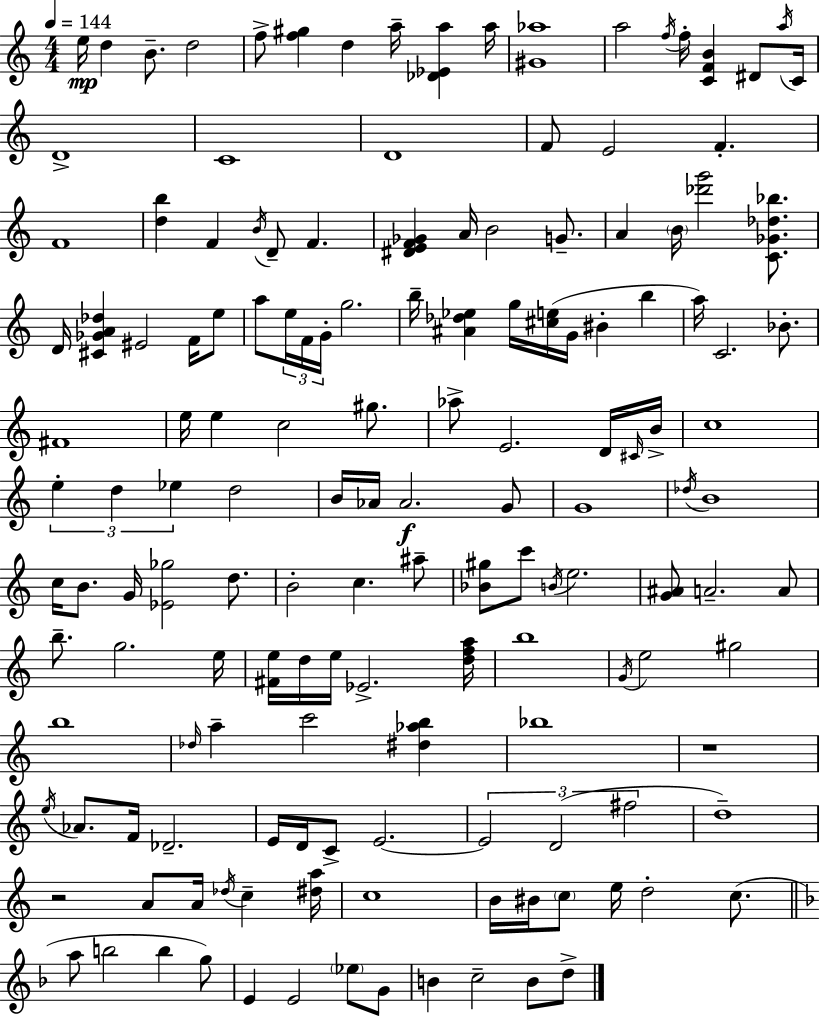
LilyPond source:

{
  \clef treble
  \numericTimeSignature
  \time 4/4
  \key a \minor
  \tempo 4 = 144
  e''16\mp d''4 b'8.-- d''2 | f''8-> <f'' gis''>4 d''4 a''16-- <des' ees' a''>4 a''16 | <gis' aes''>1 | a''2 \acciaccatura { f''16 } f''16-. <c' f' b'>4 dis'8 \acciaccatura { a''16 } c'16 | \break d'1-> | c'1 | d'1 | f'8 e'2 f'4.-. | \break f'1 | <d'' b''>4 f'4 \acciaccatura { b'16 } d'8-- f'4. | <dis' e' f' ges'>4 a'16 b'2 g'8.-- | a'4 \parenthesize b'16 <des''' g'''>2 <c' ges' des'' bes''>8. | \break d'16 <cis' ges' a' des''>4 eis'2 f'16 e''8 | a''8 \tuplet 3/2 { e''16 f'16 g'16-. } g''2. | b''16-- <ais' des'' ees''>4 g''16 <cis'' e''>16( g'16 bis'4-. b''4 | a''16) c'2. bes'8.-. | \break fis'1 | e''16 e''4 c''2 gis''8. | aes''8-> e'2. d'16 \grace { cis'16 } b'16-> | c''1 | \break \tuplet 3/2 { e''4-. d''4 ees''4 } d''2 | b'16 aes'16 aes'2.\f g'8 | g'1 | \acciaccatura { des''16 } b'1 | \break c''16 b'8. g'16 <ees' ges''>2 d''8. | b'2-. c''4. ais''8-- | <bes' gis''>8 c'''8 \acciaccatura { b'16 } e''2. | <g' ais'>8 a'2.-- a'8 | \break b''8.-- g''2. e''16 | <fis' e''>16 d''16 e''16 ees'2.-> <d'' f'' a''>16 | b''1 | \acciaccatura { g'16 } e''2 gis''2 | \break b''1 | \grace { des''16 } a''4-- c'''2 <dis'' aes'' b''>4 | bes''1 | r1 | \break \acciaccatura { e''16 } aes'8. f'16 des'2.-- | e'16 d'16 c'8-> e'2.~ | \tuplet 3/2 { e'2 d'2( fis''2 } | d''1--) | \break r2 a'8 a'16 \acciaccatura { des''16 } c''4-- <dis'' a''>16 | c''1 | b'16 bis'16 \parenthesize c''8 e''16 d''2-. c''8.( | \bar "||" \break \key f \major a''8 b''2 b''4 g''8) | e'4 e'2 \parenthesize ees''8 g'8 | b'4 c''2-- b'8 d''8-> | \bar "|."
}